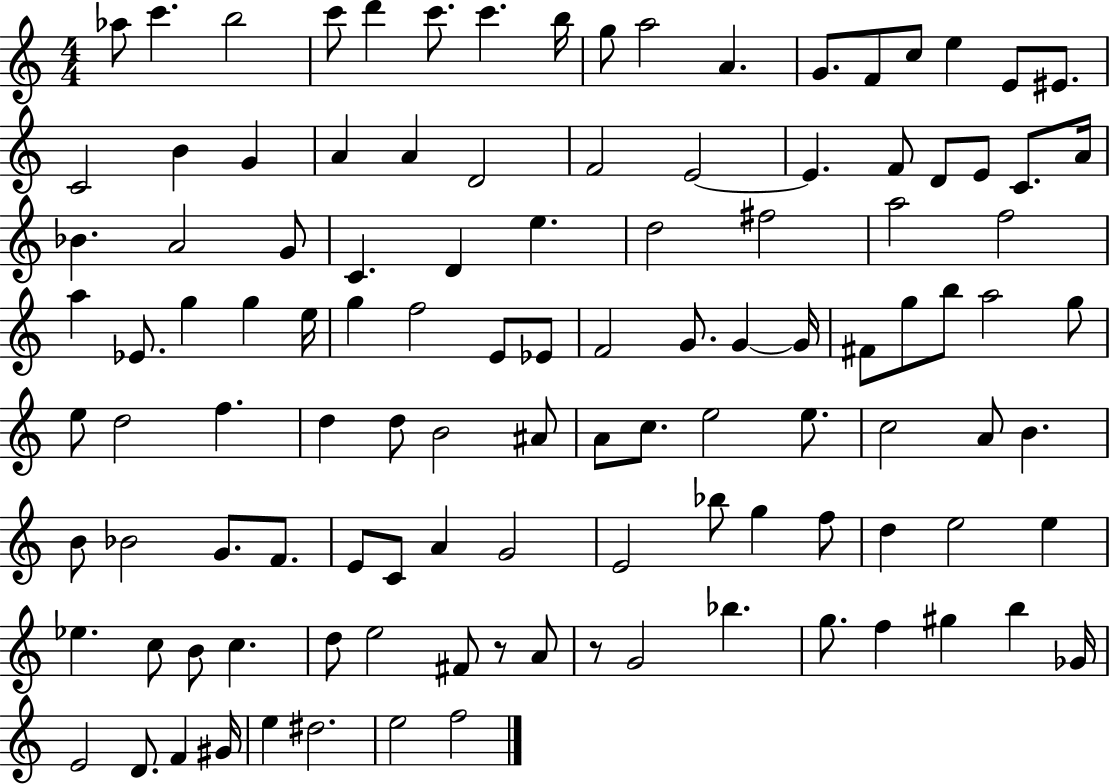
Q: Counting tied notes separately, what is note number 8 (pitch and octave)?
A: B5